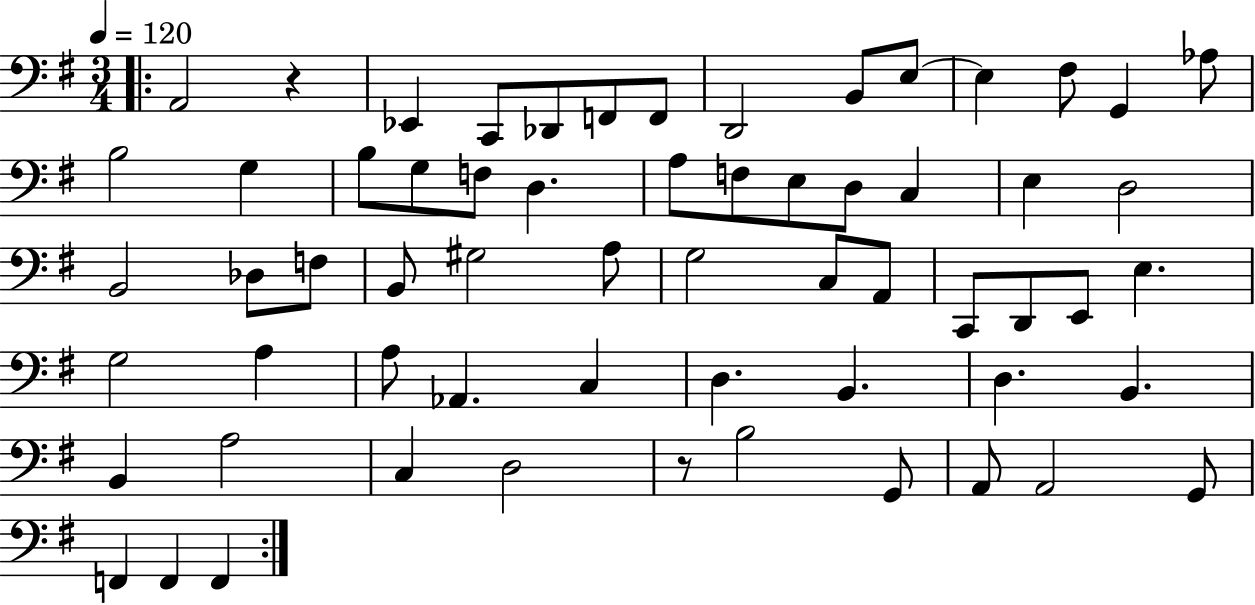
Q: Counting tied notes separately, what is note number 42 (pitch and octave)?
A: A3